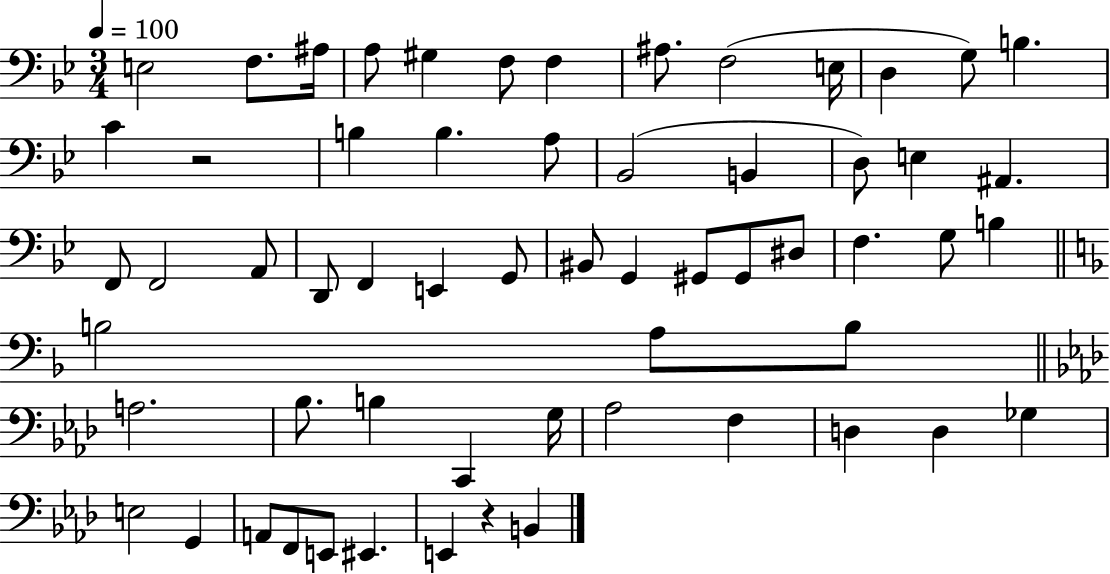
X:1
T:
M:3/4
L:1/8
Q:1/4=100
K:Bb clef=bass
=E,4 F,3/2 ^A,/2 | A, ^G,2 F, F,2 | ^A,3/2 (F,4 =E,/2 | D,2 G,) =B,3 |
C2 z4 | =B,2 =B,3 A, | (B,,4 =B,,2 | D,) =E,2 ^A,,3 |
F,, F,,4 A,, | D,, F,,2 =E,,2 G,, | ^B,, G,,2 ^G,, ^G,, ^D, | F,3 G, =B,2 ||
K:Dm clef=bass
=B,4 A, =B, ||
K:Ab clef=bass
=A,6 | B,3/2 =B,2 C,,2 G,/2 | A,4 F,2 | =D,2 =D,2 _G,2 |
=E,4 G,,2 | =A,, F,, =E,, ^E,,3 | =E,,2 z2 =B,,2 |]